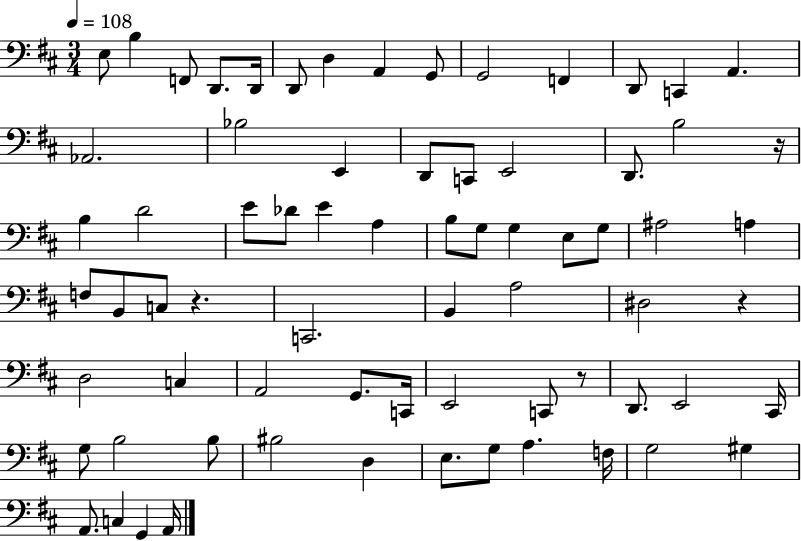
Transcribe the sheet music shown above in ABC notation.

X:1
T:
M:3/4
L:1/8
Q:1/4=108
K:D clef=bass
E, B,2 =F,, D,,3/2 D,,/2 | D,, D,2 A,,2 G,, | G,,4 =F,,2 | D,, =C,,2 A,,3 |
_A,,6 | _B,4 E,,2 | D,, =C,, E,,4 | D,,3/2 B,4 z/2 |
B,2 D4 | E _D E2 A,2 | B, G, G,2 E, G, | ^A,4 =A,2 |
=F, B,, =C, z3 | =C,,6 | B,,2 A,4 | ^D,4 z2 |
D,4 =C,2 | A,,4 G,,3/2 =C,,/2 | E,,4 =C,, z | D,,3/2 E,,4 C,,/2 |
G, B,4 B, | ^B,4 D,2 | E,3/2 G, A,3 =F,/2 | G,4 ^G,2 |
A,,3/2 =C,2 G,,2 A,,/2 |]